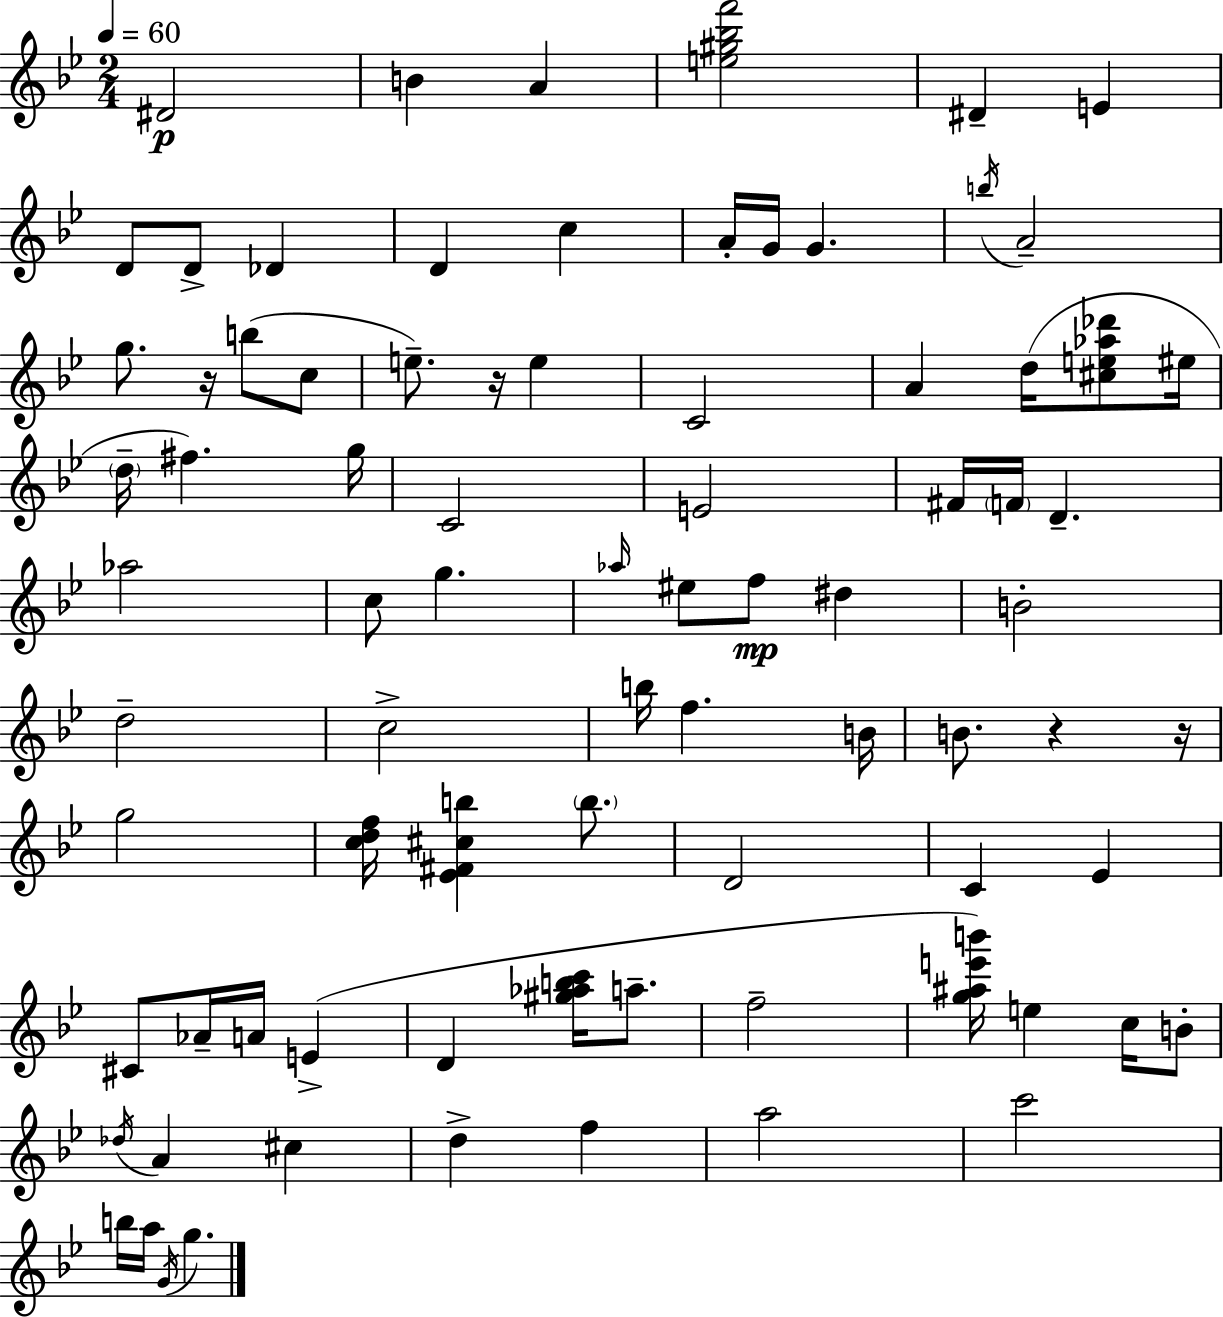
{
  \clef treble
  \numericTimeSignature
  \time 2/4
  \key bes \major
  \tempo 4 = 60
  dis'2\p | b'4 a'4 | <e'' gis'' bes'' f'''>2 | dis'4-- e'4 | \break d'8 d'8-> des'4 | d'4 c''4 | a'16-. g'16 g'4. | \acciaccatura { b''16 } a'2-- | \break g''8. r16 b''8( c''8 | e''8.--) r16 e''4 | c'2 | a'4 d''16( <cis'' e'' aes'' des'''>8 eis''16 | \break \parenthesize d''16-- fis''4.) g''16 | c'2 | e'2 | fis'16 \parenthesize f'16 d'4.-- | \break aes''2 | c''8 g''4. | \grace { aes''16 } eis''8 f''8\mp dis''4 | b'2-. | \break d''2-- | c''2-> | b''16 f''4. b'16 | b'8. r4 r16 | \break g''2 | <c'' d'' f''>16 <ees' fis' cis'' b''>4 \parenthesize b''8. | d'2 | c'4 ees'4 | \break cis'8 aes'16-- a'16 e'4->( | d'4 <gis'' aes'' b'' c'''>16 a''8.-- | f''2-- | <g'' ais'' e''' b'''>16) e''4 c''16 b'8-. | \break \acciaccatura { des''16 } a'4 cis''4 | d''4-> f''4 | a''2 | c'''2 | \break b''16 a''16 \acciaccatura { g'16 } g''4. | \bar "|."
}